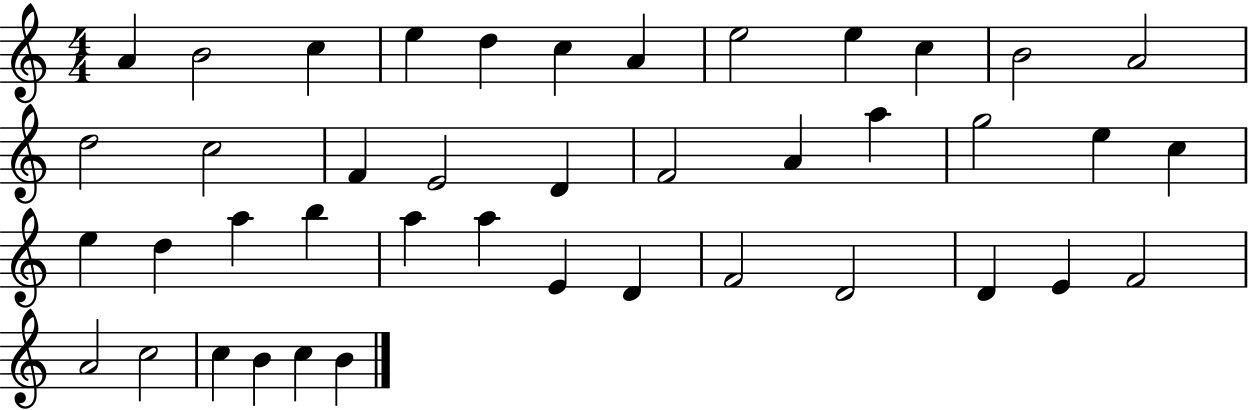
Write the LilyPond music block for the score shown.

{
  \clef treble
  \numericTimeSignature
  \time 4/4
  \key c \major
  a'4 b'2 c''4 | e''4 d''4 c''4 a'4 | e''2 e''4 c''4 | b'2 a'2 | \break d''2 c''2 | f'4 e'2 d'4 | f'2 a'4 a''4 | g''2 e''4 c''4 | \break e''4 d''4 a''4 b''4 | a''4 a''4 e'4 d'4 | f'2 d'2 | d'4 e'4 f'2 | \break a'2 c''2 | c''4 b'4 c''4 b'4 | \bar "|."
}